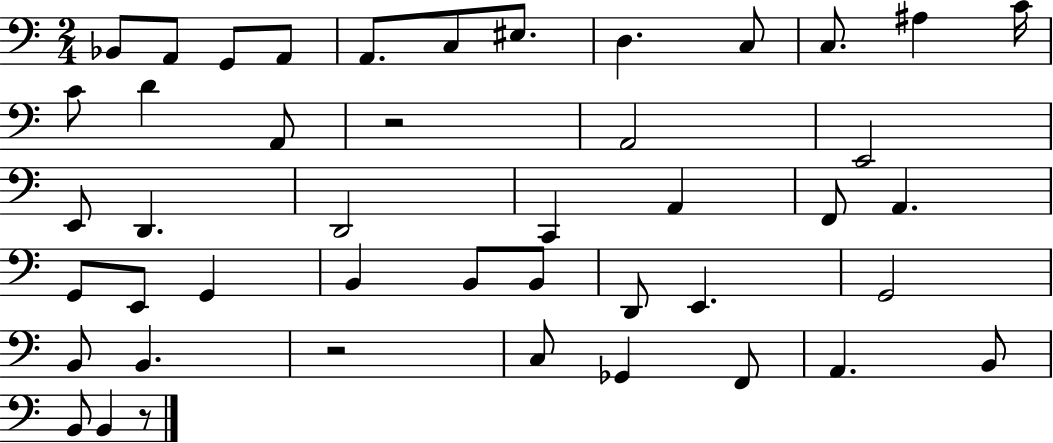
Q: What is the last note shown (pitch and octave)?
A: B2